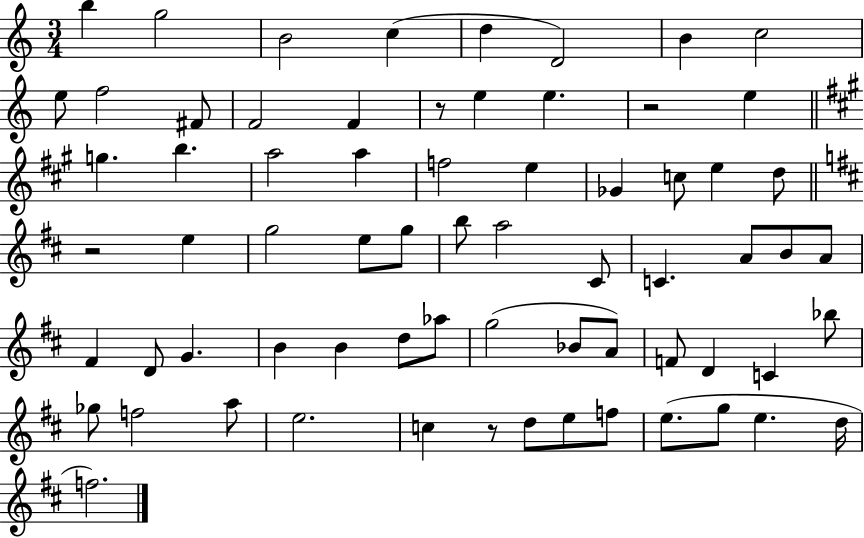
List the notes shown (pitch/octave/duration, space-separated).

B5/q G5/h B4/h C5/q D5/q D4/h B4/q C5/h E5/e F5/h F#4/e F4/h F4/q R/e E5/q E5/q. R/h E5/q G5/q. B5/q. A5/h A5/q F5/h E5/q Gb4/q C5/e E5/q D5/e R/h E5/q G5/h E5/e G5/e B5/e A5/h C#4/e C4/q. A4/e B4/e A4/e F#4/q D4/e G4/q. B4/q B4/q D5/e Ab5/e G5/h Bb4/e A4/e F4/e D4/q C4/q Bb5/e Gb5/e F5/h A5/e E5/h. C5/q R/e D5/e E5/e F5/e E5/e. G5/e E5/q. D5/s F5/h.